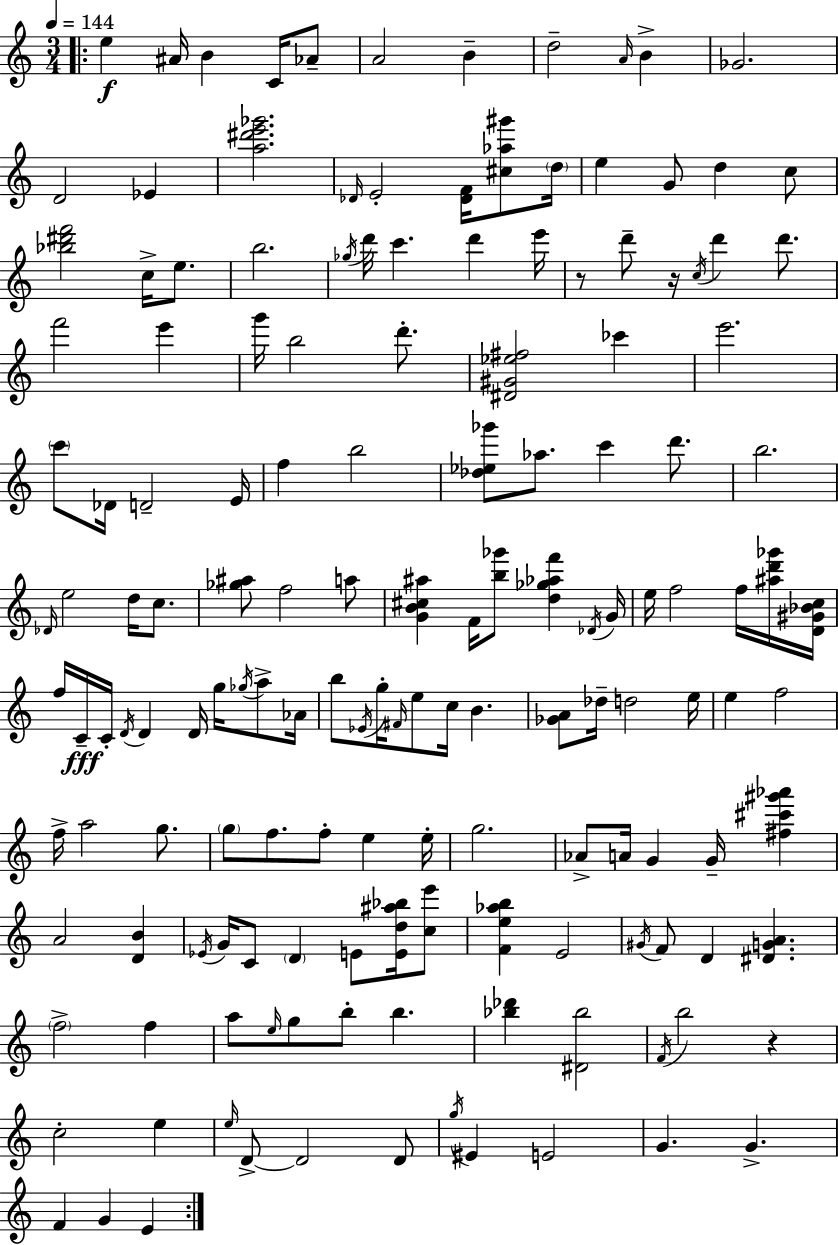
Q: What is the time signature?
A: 3/4